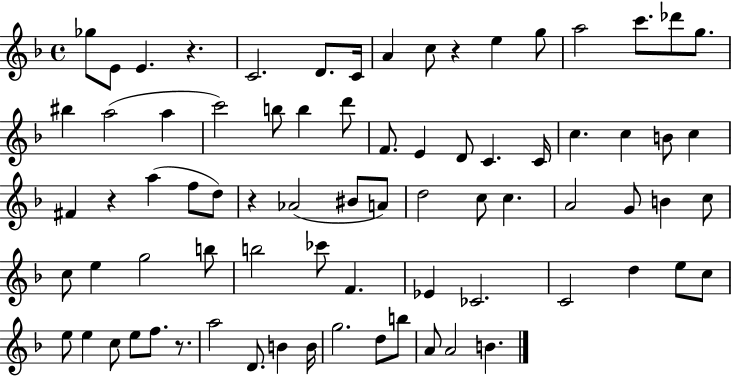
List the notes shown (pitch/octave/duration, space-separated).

Gb5/e E4/e E4/q. R/q. C4/h. D4/e. C4/s A4/q C5/e R/q E5/q G5/e A5/h C6/e. Db6/e G5/e. B#5/q A5/h A5/q C6/h B5/e B5/q D6/e F4/e. E4/q D4/e C4/q. C4/s C5/q. C5/q B4/e C5/q F#4/q R/q A5/q F5/e D5/e R/q Ab4/h B#4/e A4/e D5/h C5/e C5/q. A4/h G4/e B4/q C5/e C5/e E5/q G5/h B5/e B5/h Cb6/e F4/q. Eb4/q Cb4/h. C4/h D5/q E5/e C5/e E5/e E5/q C5/e E5/e F5/e. R/e. A5/h D4/e. B4/q B4/s G5/h. D5/e B5/e A4/e A4/h B4/q.